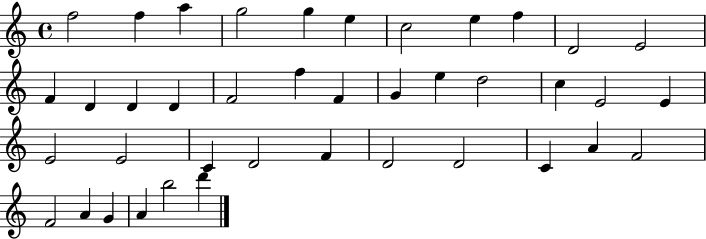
{
  \clef treble
  \time 4/4
  \defaultTimeSignature
  \key c \major
  f''2 f''4 a''4 | g''2 g''4 e''4 | c''2 e''4 f''4 | d'2 e'2 | \break f'4 d'4 d'4 d'4 | f'2 f''4 f'4 | g'4 e''4 d''2 | c''4 e'2 e'4 | \break e'2 e'2 | c'4 d'2 f'4 | d'2 d'2 | c'4 a'4 f'2 | \break f'2 a'4 g'4 | a'4 b''2 d'''4 | \bar "|."
}